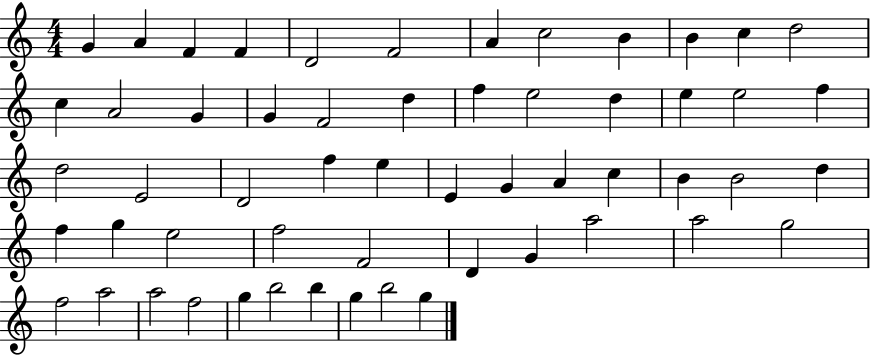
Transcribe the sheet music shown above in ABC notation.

X:1
T:
M:4/4
L:1/8
K:C
G2 A2 F2 F2 | D4 F4 | A2 c4 B2 | B2 c2 d4 |
c2 A4 G2 | G2 F4 d2 | f2 e4 d2 | e2 e4 f2 |
d4 E4 | D4 f2 e2 | E2 G2 A2 c2 | B2 B4 d2 |
f2 g2 e4 | f4 F4 | D2 G2 a4 | a4 g4 |
f4 a4 | a4 f4 | g2 b4 b2 | g2 b4 g2 |]